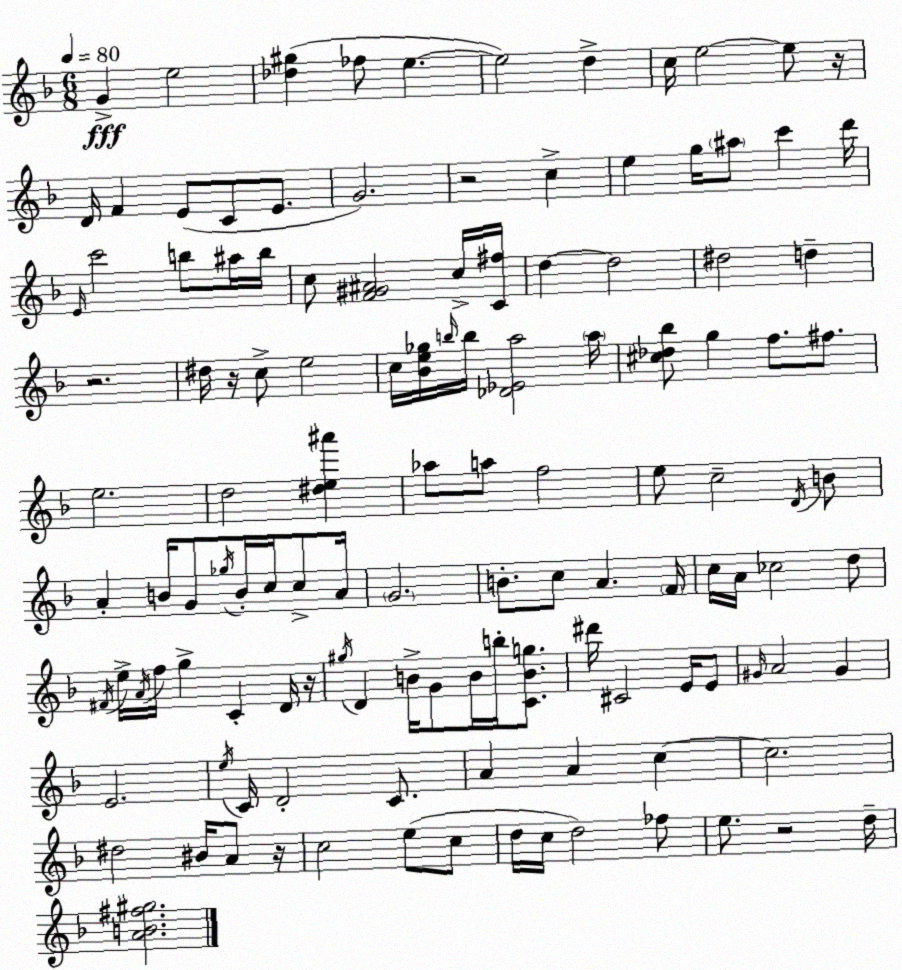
X:1
T:
M:6/8
L:1/8
Q:1/4=80
K:Dm
!fff!!accent!G2 e4 | ([_d^g]2 _f e3- | e4) !accent!d2 | c/2 e4- e z/2 |
D/2 F2 (E C E3/2 | G6) | z4 !accent!c2 | e2 g/2 ^a c'2 d'/2 |
{E/2} c'4 =b ^a/2 =b/2 | c [F^G^A]4 !accent!c/2 [C^f]/2 | d2- d4 | ^d4 !tenuto!=d2 |
z6 | ^d/2 z/2 !accent!c e4 | c/2 [Be_g]/2 {=b/2} =b/2 [_D_Ea]4 a/2 | [^c_db] g2 f3/2 ^f3/2 |
e6 | d4 [^de^a']2 | _a =a f4 | e !tenuto!c4 {/D/2} =B |
.A2 =B/2 G {/_g/2} .=B/2 c/2 !accent!c A/2 | G6 | .=B3/2 c A3 F/2 | c/2 A/2 _c4 d |
{/^F/2} !accent!e/2 {/A/2} =f/2 !accent!g2 .C2 D/2 z/2 | {/^g/2} D2 !accent!=B/2 =G =B/2 .=b/2 [C=B=g]3/2 | ^d'/2 ^C4 E/2 E | {^G/2} A4 ^G2 |
E6 | {/e/2} C/2 .D4 C3/2 | A2 A2 c2- | c6 |
^d4 ^B/2 A z/2 | c4 (e c | d/2 c/2 d4) _f | e3/2 z4 !tenuto!d/2 |
[A=B^f^g]6 |]